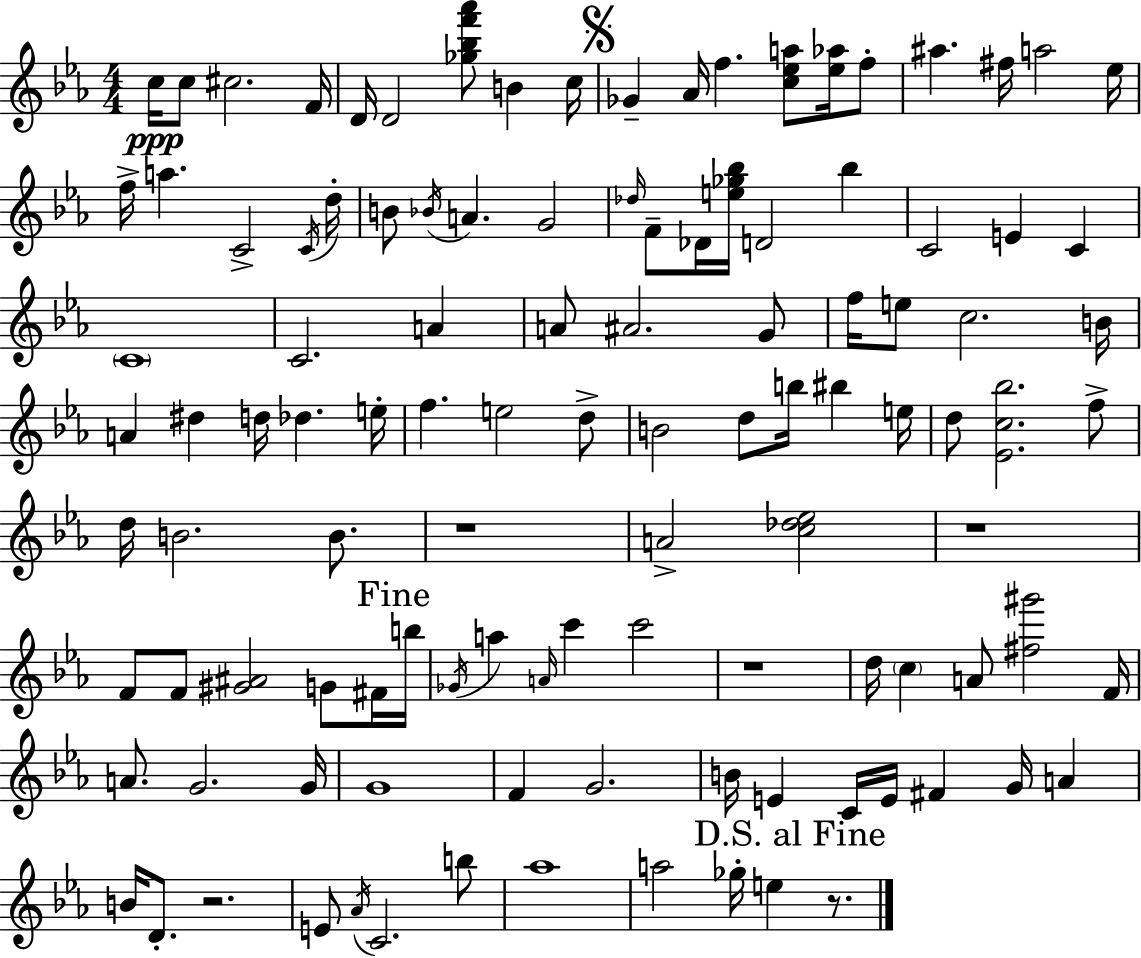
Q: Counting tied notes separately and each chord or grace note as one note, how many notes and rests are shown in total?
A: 112